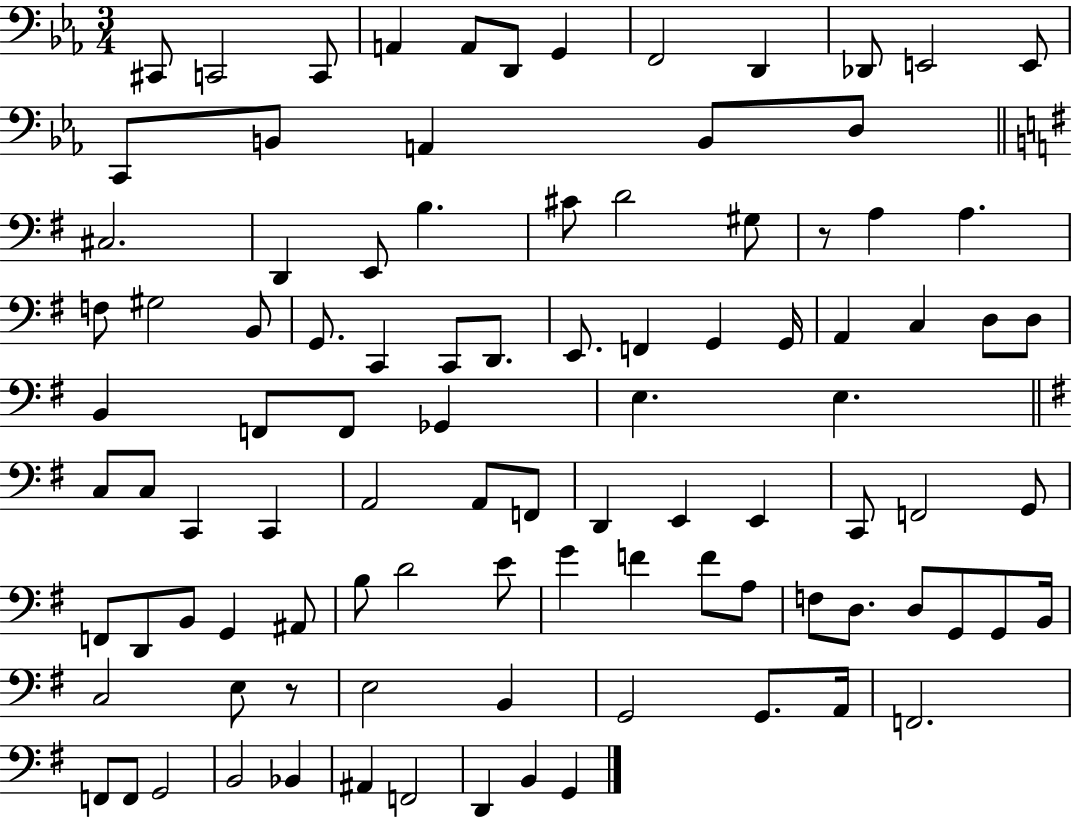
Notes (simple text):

C#2/e C2/h C2/e A2/q A2/e D2/e G2/q F2/h D2/q Db2/e E2/h E2/e C2/e B2/e A2/q B2/e D3/e C#3/h. D2/q E2/e B3/q. C#4/e D4/h G#3/e R/e A3/q A3/q. F3/e G#3/h B2/e G2/e. C2/q C2/e D2/e. E2/e. F2/q G2/q G2/s A2/q C3/q D3/e D3/e B2/q F2/e F2/e Gb2/q E3/q. E3/q. C3/e C3/e C2/q C2/q A2/h A2/e F2/e D2/q E2/q E2/q C2/e F2/h G2/e F2/e D2/e B2/e G2/q A#2/e B3/e D4/h E4/e G4/q F4/q F4/e A3/e F3/e D3/e. D3/e G2/e G2/e B2/s C3/h E3/e R/e E3/h B2/q G2/h G2/e. A2/s F2/h. F2/e F2/e G2/h B2/h Bb2/q A#2/q F2/h D2/q B2/q G2/q